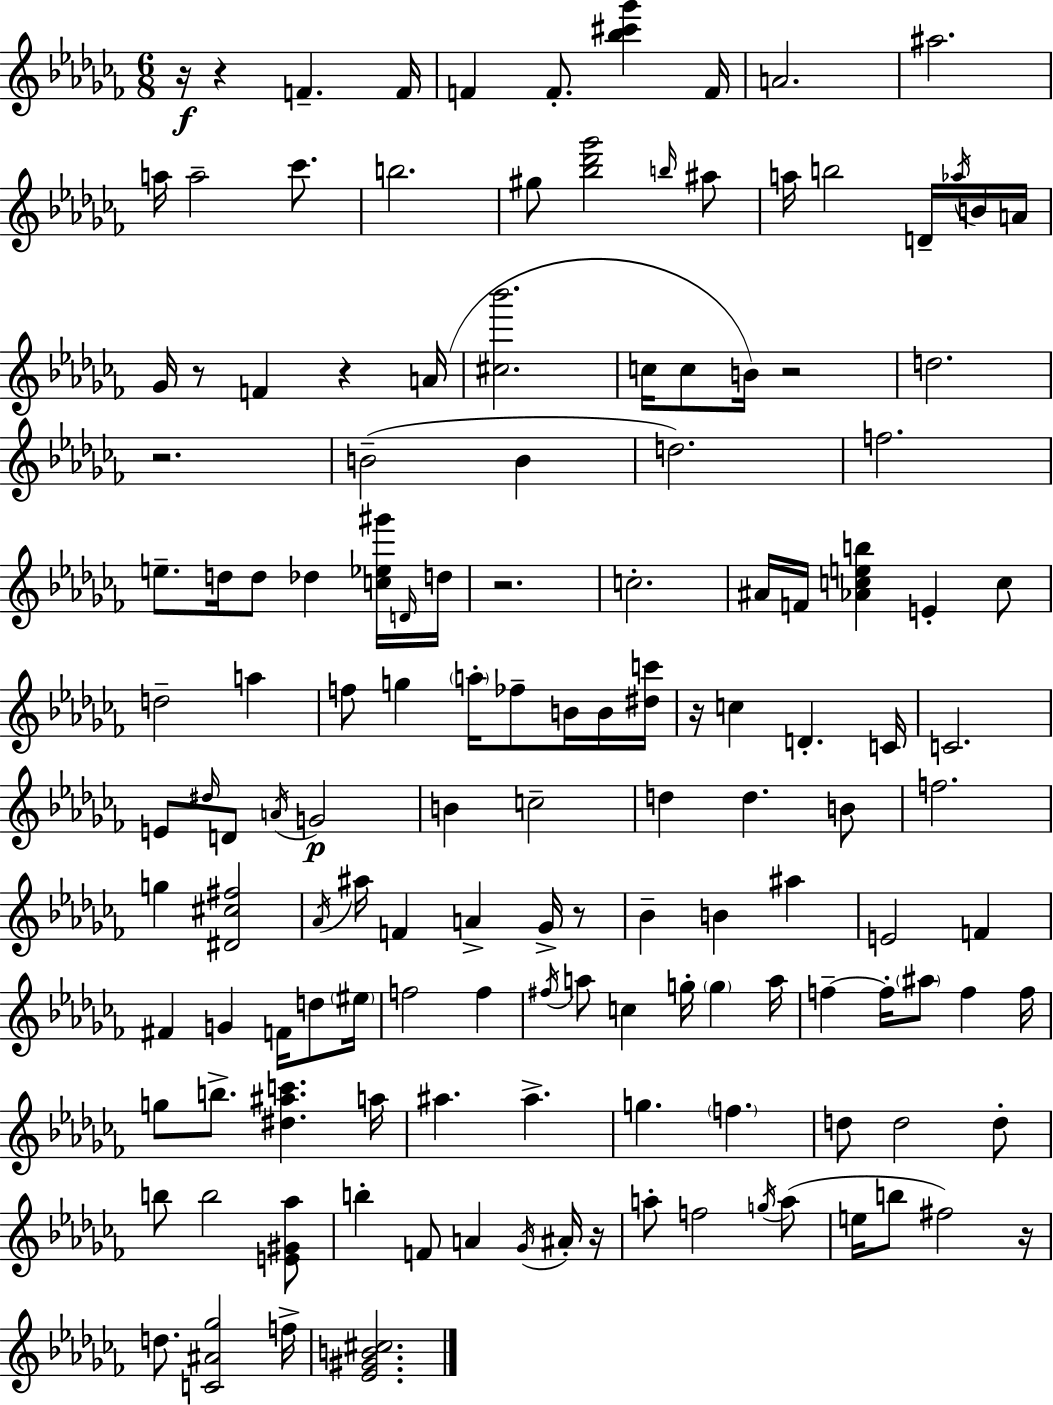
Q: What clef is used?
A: treble